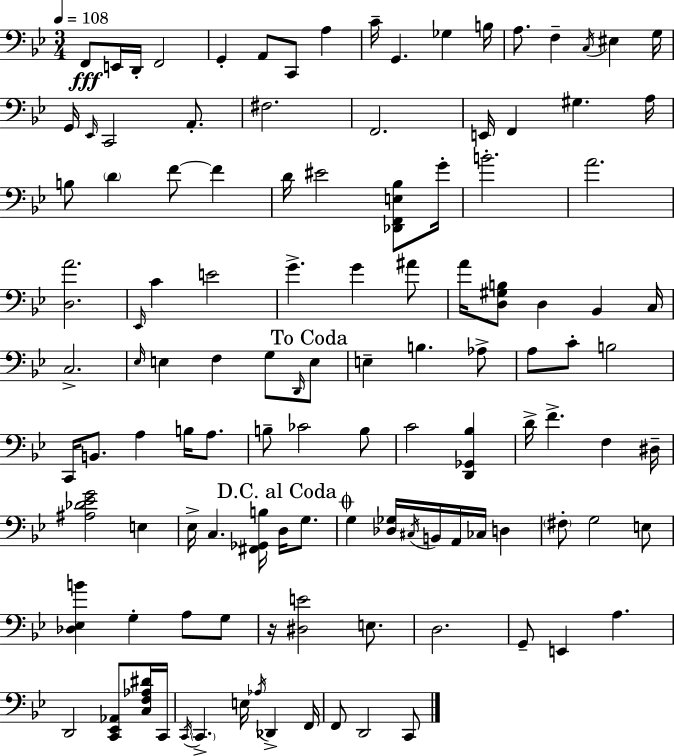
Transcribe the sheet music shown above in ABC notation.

X:1
T:
M:3/4
L:1/8
Q:1/4=108
K:Gm clef=bass
!fff!F,, =E,,/2 .D,,/2 F,,4 | .G,,2 A,, C,, A,2 | !tenuto!C/2 G,,3 _G,2 =B,/2 | A,3/2 !tenuto!F,2 {/C,/2} ^E,2 G,/2 |
G,,/2 {E,,/2} C,,4 .A,,3/2 | ^F,6 | F,,6 | =E,,/2 F,,2 ^G,3 A,/2 |
=B, D2 F- F2 | D/2 ^E4 [_D,,F,,=E,B,] .G/2 | .=B6 | A6 |
[D,A]6 | {E,,/2} C2 =E4 | !accent!G3 G2 ^A | A/2 [D,^G,=B,] D,2 _B,,2 C,/2 |
!accent!C,6 | {E,/2} =E,2 F,2 G, {D,,/2} =E, "^To Coda"| !tenuto!=E,2 =B,3 !accent!_A, | A, .C =B,4 |
C,,/2 =B,,3/2 A,2 =B,/2 A,3/2 | !tenuto!=B, _C4 =B, | C4 [D,,_G,,B,]2 | !accent!D/2 !accent!F3 F,2 !tenuto!^D,/2 |
[^A,_DEG]4 =E,2 | !accent!E,/2 C,3 [^F,,_G,,=B,]/2 D,/2 =G,3/2 "^D.C. al Coda"| !coda!G,2 [_D,_G,]/2 {/^C,/2} =B,,/2 A,,/2 _C,/2 =D,2 | .^F, G,4 =E, |
[_D,E,=B]2 .G,2 A, G, | z/2 [^D,=E]4 =E,3/2 | D,6 | !tenuto!G,, =E,,2 A,3 |
D,,4 [C,,E,,_A,,] [C,F,_A,^D]/2 C,,/2 | {/C,,/2} !accent!C,,3 =E,/2 {/_A,/2} !accent!_D,,2 F,,/2 | F,, D,,4 C,, |]